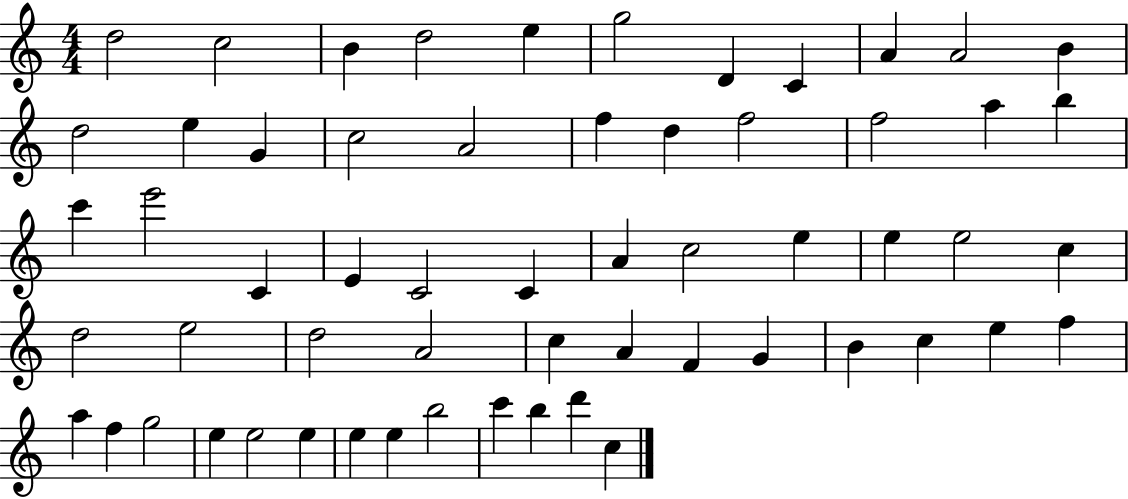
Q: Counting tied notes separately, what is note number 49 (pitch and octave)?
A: G5